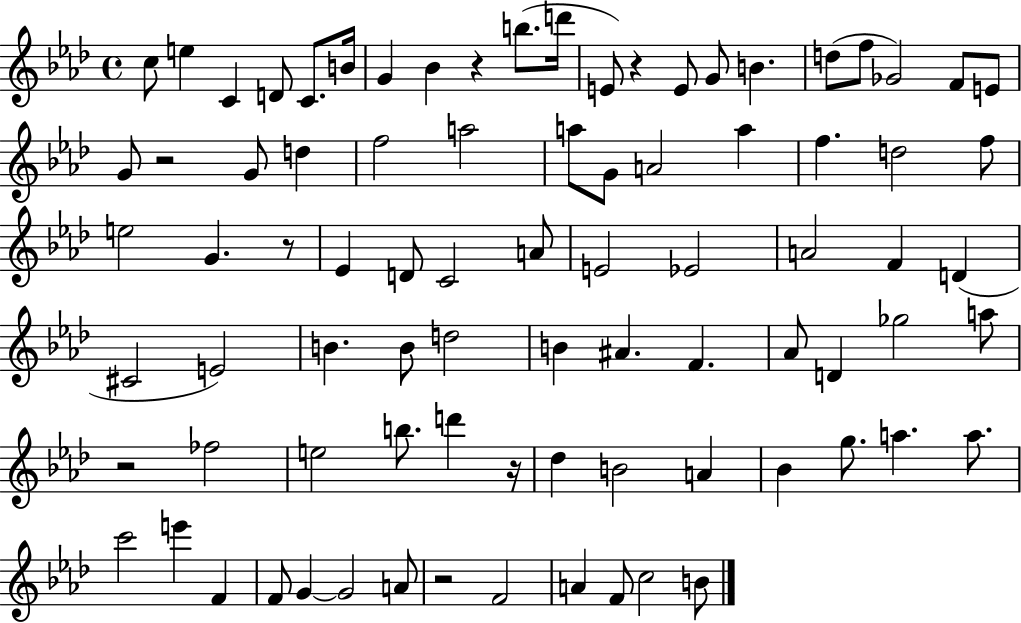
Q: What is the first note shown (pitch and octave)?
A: C5